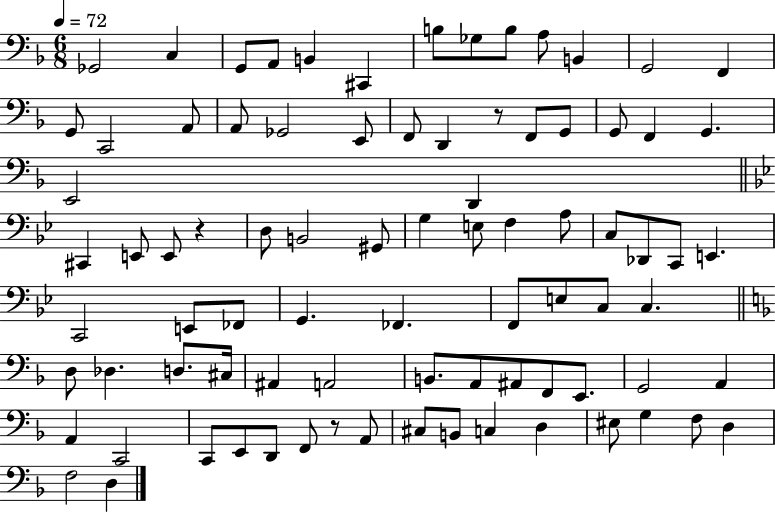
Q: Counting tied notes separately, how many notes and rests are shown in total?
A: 84